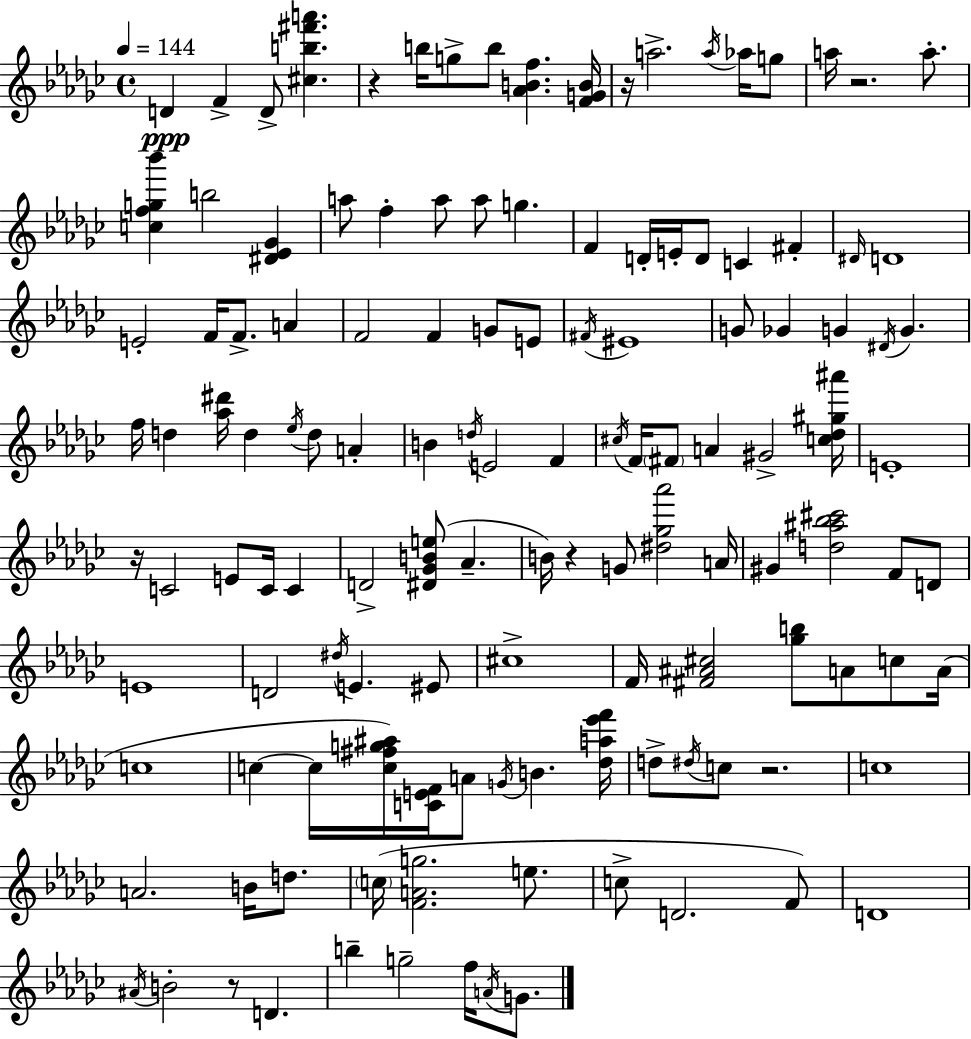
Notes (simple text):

D4/q F4/q D4/e [C#5,B5,F#6,A6]/q. R/q B5/s G5/e B5/e [Ab4,B4,F5]/q. [F4,G4,B4]/s R/s A5/h. {A5/s} Ab5/s G5/e A5/s R/h. A5/e. [C5,F5,G5,Bb6]/q B5/h [D#4,Eb4,Gb4]/q A5/e F5/q A5/e A5/e G5/q. F4/q D4/s E4/s D4/e C4/q F#4/q {D#4/s} D4/w E4/h F4/s F4/e. A4/q F4/h F4/q G4/e E4/e {F#4/s} E#4/w G4/e Gb4/q G4/q {D#4/s} G4/q. F5/s D5/q [Ab5,D#6]/s D5/q {Eb5/s} D5/e A4/q B4/q {D5/s} E4/h F4/q {C#5/s} F4/s F#4/e A4/q G#4/h [C5,Db5,G#5,A#6]/s E4/w R/s C4/h E4/e C4/s C4/q D4/h [D#4,Gb4,B4,E5]/e Ab4/q. B4/s R/q G4/e [D#5,Gb5,Ab6]/h A4/s G#4/q [D5,A#5,Bb5,C#6]/h F4/e D4/e E4/w D4/h {D#5/s} E4/q. E#4/e C#5/w F4/s [F#4,A#4,C#5]/h [Gb5,B5]/e A4/e C5/e A4/s C5/w C5/q C5/s [C5,F#5,G5,A#5]/s [C4,E4,F4]/s A4/e {G4/s} B4/q. [Db5,A5,Eb6,F6]/s D5/e {D#5/s} C5/e R/h. C5/w A4/h. B4/s D5/e. C5/s [F4,A4,G5]/h. E5/e. C5/e D4/h. F4/e D4/w {A#4/s} B4/h R/e D4/q. B5/q G5/h F5/s {A4/s} G4/e.